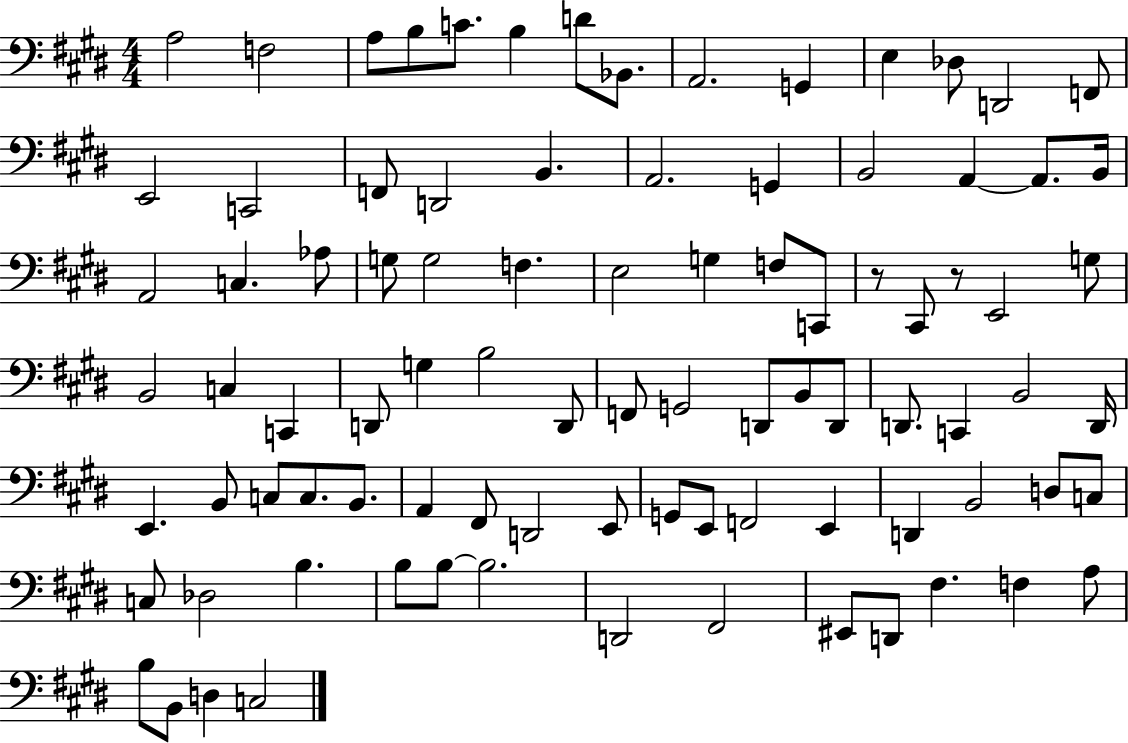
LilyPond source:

{
  \clef bass
  \numericTimeSignature
  \time 4/4
  \key e \major
  a2 f2 | a8 b8 c'8. b4 d'8 bes,8. | a,2. g,4 | e4 des8 d,2 f,8 | \break e,2 c,2 | f,8 d,2 b,4. | a,2. g,4 | b,2 a,4~ a,8. b,16 | \break a,2 c4. aes8 | g8 g2 f4. | e2 g4 f8 c,8 | r8 cis,8 r8 e,2 g8 | \break b,2 c4 c,4 | d,8 g4 b2 d,8 | f,8 g,2 d,8 b,8 d,8 | d,8. c,4 b,2 d,16 | \break e,4. b,8 c8 c8. b,8. | a,4 fis,8 d,2 e,8 | g,8 e,8 f,2 e,4 | d,4 b,2 d8 c8 | \break c8 des2 b4. | b8 b8~ b2. | d,2 fis,2 | eis,8 d,8 fis4. f4 a8 | \break b8 b,8 d4 c2 | \bar "|."
}